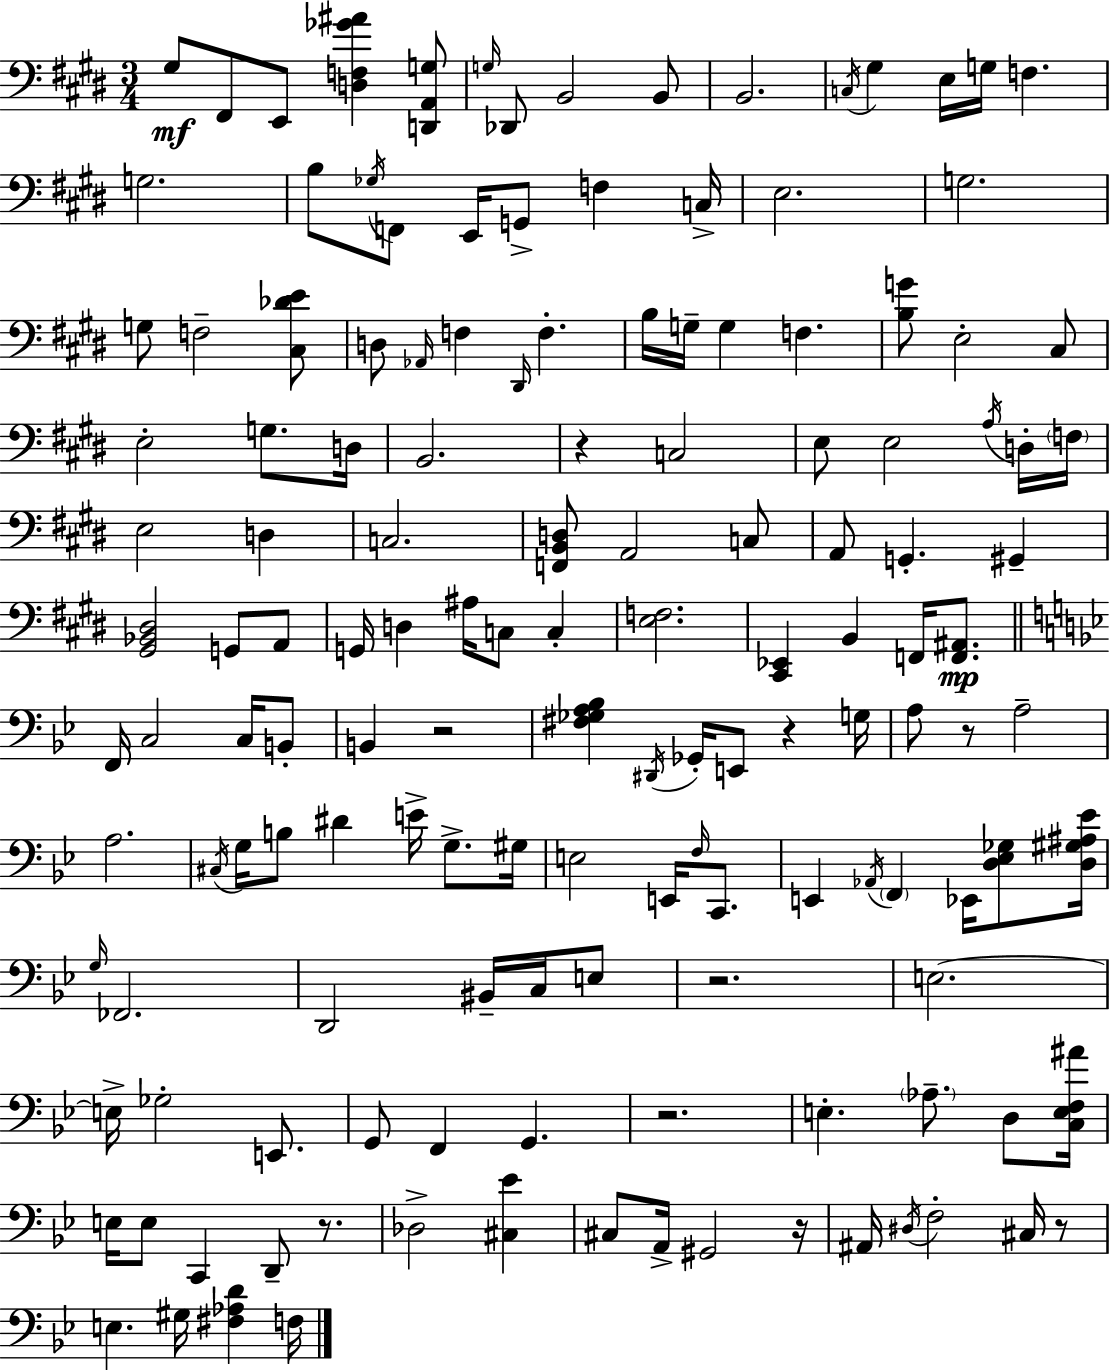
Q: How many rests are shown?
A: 9